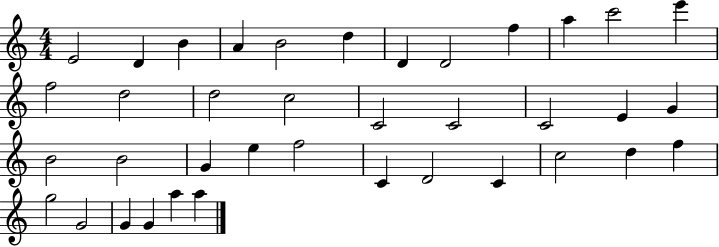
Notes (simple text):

E4/h D4/q B4/q A4/q B4/h D5/q D4/q D4/h F5/q A5/q C6/h E6/q F5/h D5/h D5/h C5/h C4/h C4/h C4/h E4/q G4/q B4/h B4/h G4/q E5/q F5/h C4/q D4/h C4/q C5/h D5/q F5/q G5/h G4/h G4/q G4/q A5/q A5/q